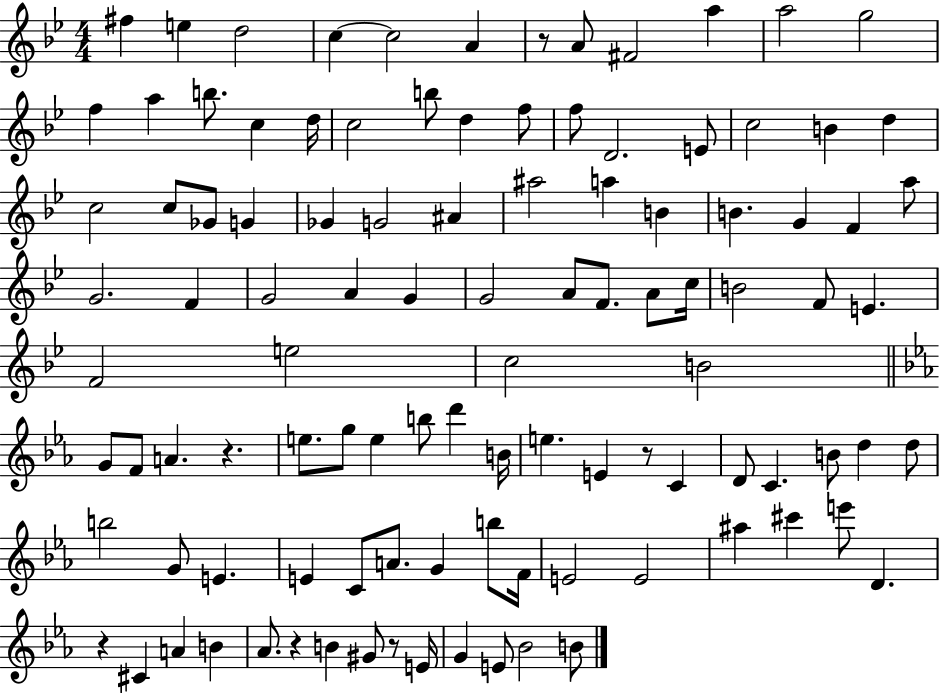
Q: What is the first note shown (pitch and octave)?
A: F#5